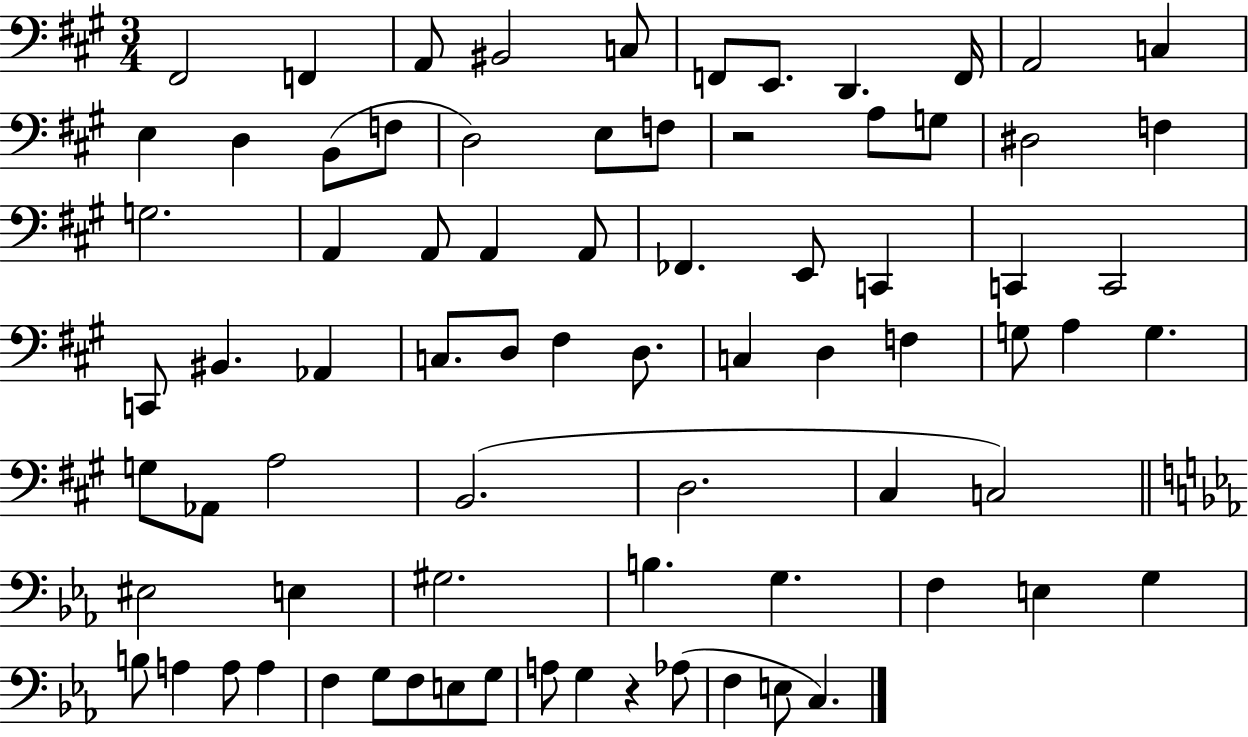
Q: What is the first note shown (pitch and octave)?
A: F#2